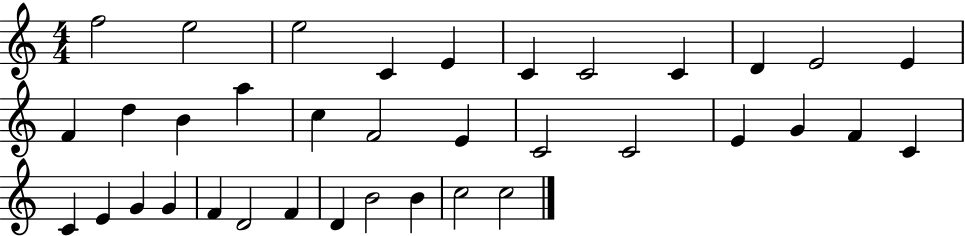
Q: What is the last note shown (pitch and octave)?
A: C5